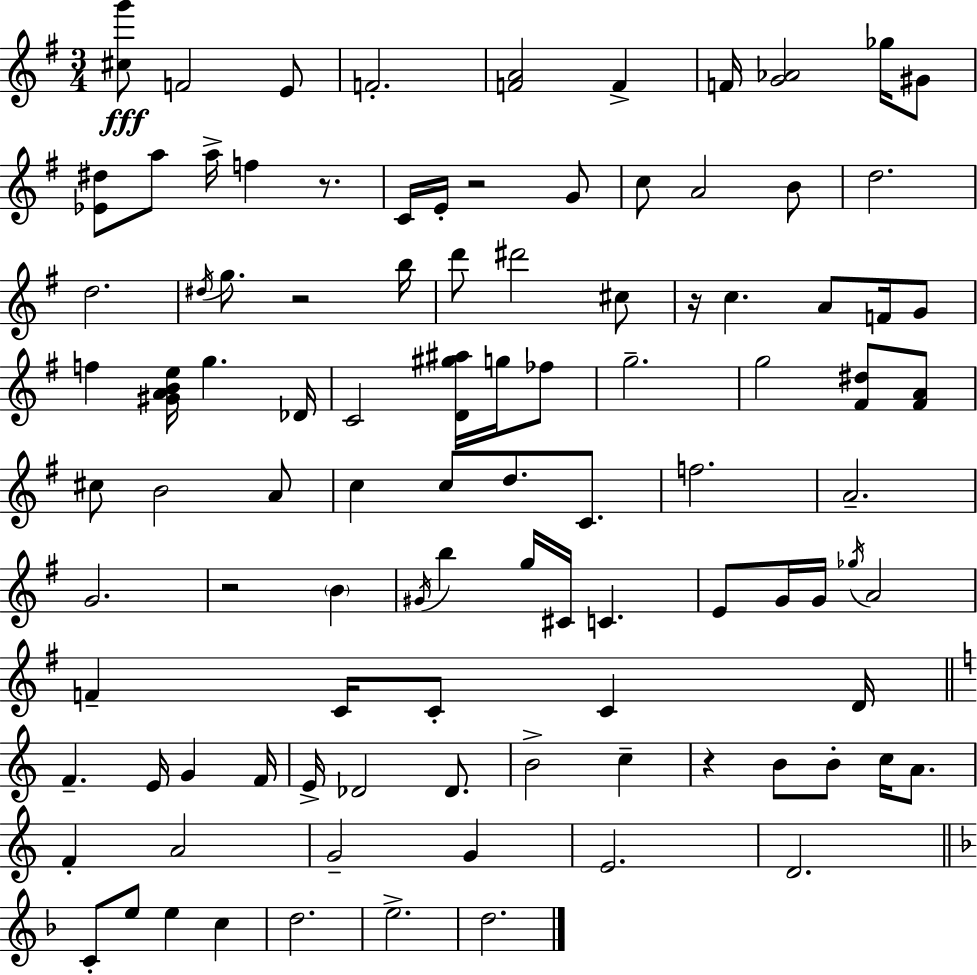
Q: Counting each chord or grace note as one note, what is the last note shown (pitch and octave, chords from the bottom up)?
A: D5